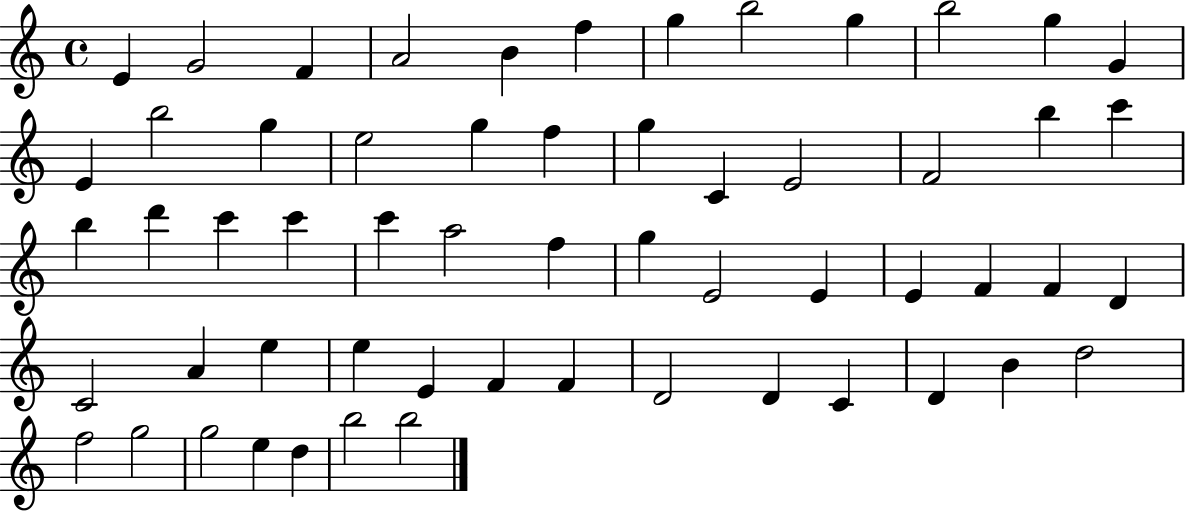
{
  \clef treble
  \time 4/4
  \defaultTimeSignature
  \key c \major
  e'4 g'2 f'4 | a'2 b'4 f''4 | g''4 b''2 g''4 | b''2 g''4 g'4 | \break e'4 b''2 g''4 | e''2 g''4 f''4 | g''4 c'4 e'2 | f'2 b''4 c'''4 | \break b''4 d'''4 c'''4 c'''4 | c'''4 a''2 f''4 | g''4 e'2 e'4 | e'4 f'4 f'4 d'4 | \break c'2 a'4 e''4 | e''4 e'4 f'4 f'4 | d'2 d'4 c'4 | d'4 b'4 d''2 | \break f''2 g''2 | g''2 e''4 d''4 | b''2 b''2 | \bar "|."
}